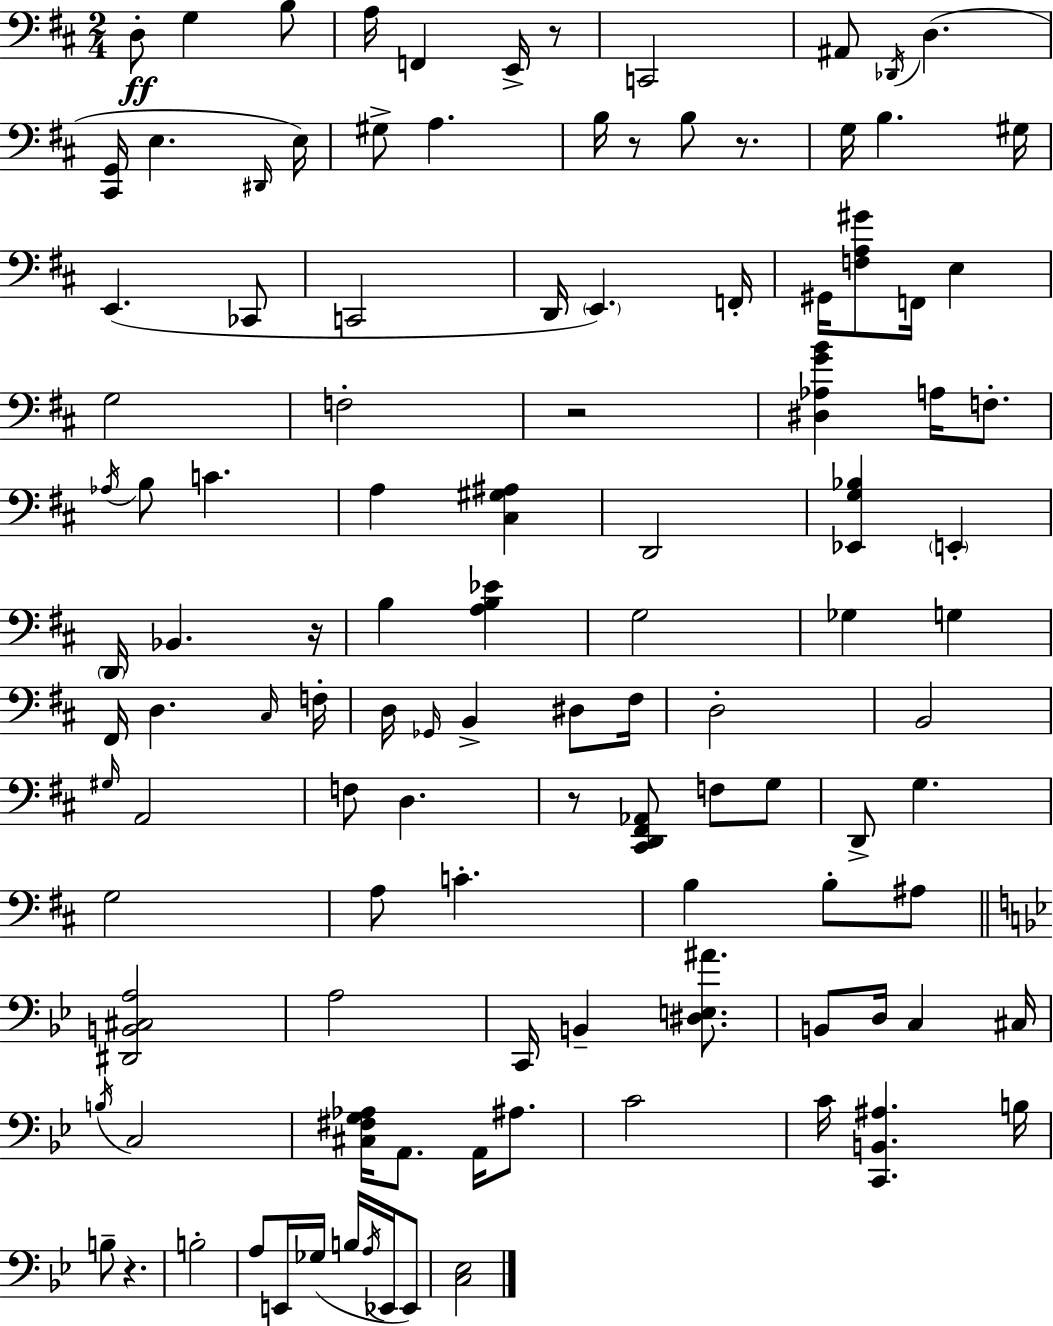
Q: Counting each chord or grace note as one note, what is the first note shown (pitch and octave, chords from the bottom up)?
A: D3